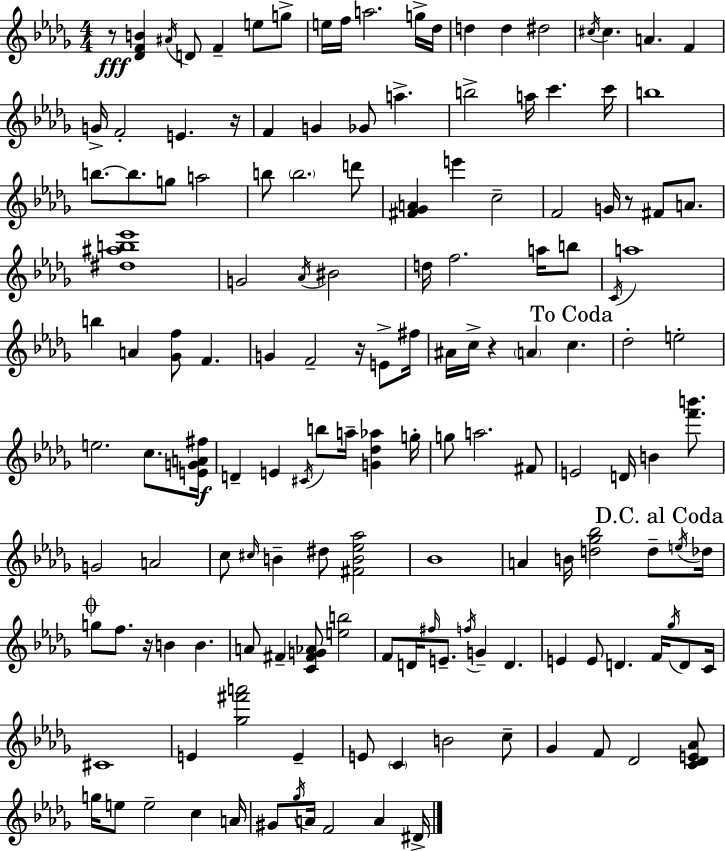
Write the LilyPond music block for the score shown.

{
  \clef treble
  \numericTimeSignature
  \time 4/4
  \key bes \minor
  r8\fff <des' f' b'>4 \acciaccatura { ais'16 } d'8 f'4-- e''8 g''8-> | e''16 f''16 a''2. g''16-> des''16 | d''4 d''4 dis''2 | \acciaccatura { cis''16 } cis''4. a'4. f'4 | \break g'16-> f'2-. e'4. r16 | f'4 g'4 ges'8 a''4.-> | b''2-> a''16 c'''4. c'''16 | b''1 | \break b''8.~ b''8. g''8 a''2 | b''8 \parenthesize b''2. d'''8 | <fis' ges' a'>4 e'''4 c''2-- | f'2 g'16 r8 fis'8 a'8. | \break <dis'' ais'' b'' ees'''>1 | g'2 \acciaccatura { aes'16 } bis'2 | d''16 f''2. a''16 b''8 | \acciaccatura { c'16 } a''1 | \break b''4 a'4 <ges' f''>8 f'4. | g'4 f'2-- r16 e'8-> fis''16 | ais'16 c''16-> r4 \parenthesize a'4 c''4. | \once \override Score.RehearsalMark.break-visibility = #begin-of-line-invisible \once \override Score.RehearsalMark.self-alignment-X = #RIGHT \mark "To Coda" des''2-. e''2-. | \break e''2. c''8. <e' g' a' fis''>16\f | d'4-- e'4 \acciaccatura { cis'16 } b''8 a''16-- <g' des'' aes''>4 g''16-. | g''8 a''2. fis'8 | e'2 d'16 b'4 <f''' b'''>8. | \break g'2 a'2 | c''8 \grace { cis''16 } b'4-- dis''8 <fis' b' ees'' aes''>2 | bes'1 | a'4 b'16 <d'' ges'' bes''>2 d''8-- \acciaccatura { e''16 } des''16 | \break \once \override Score.RehearsalMark.break-visibility = #begin-of-line-invisible \once \override Score.RehearsalMark.self-alignment-X = #RIGHT \mark "D.C. al Coda" <>^\markup { \musicglyph "scripts.coda" } g''8 f''8. r16 b'4 b'4. | a'8 fis'4-- <c' fis' g' aes'>8 <e'' b''>2 | f'8 d'16 \grace { fis''16 } e'8.-- \acciaccatura { f''16 } g'4-- d'4. | e'4 e'8 d'4. f'16 \acciaccatura { ges''16 } d'8 c'16 | \break cis'1 | e'4 <ges'' fis''' a'''>2 e'4-- | e'8 \parenthesize c'4 b'2 c''8-- | ges'4 f'8 des'2 <c' des' e' aes'>8 | \break g''16 e''8 e''2-- c''4 a'16 | gis'8 \acciaccatura { ges''16 } a'16 f'2 a'4 dis'16-> | \bar "|."
}